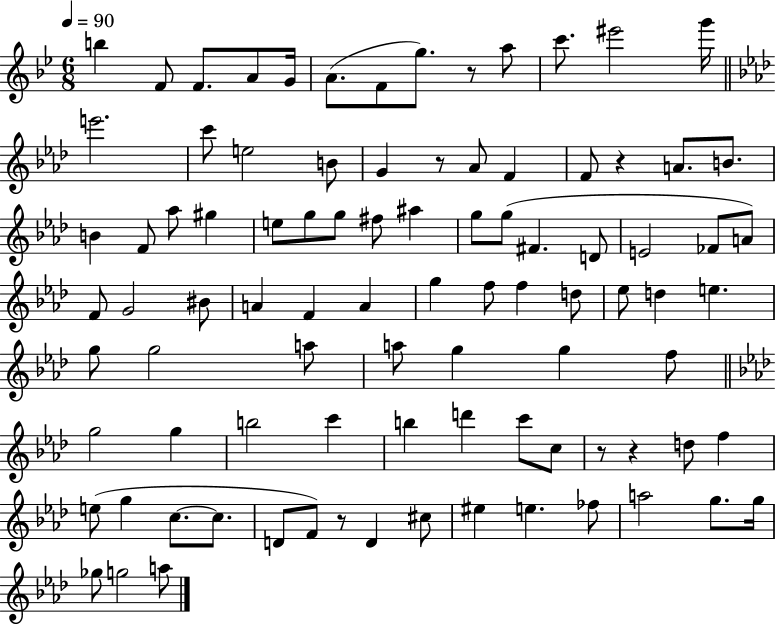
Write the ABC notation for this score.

X:1
T:
M:6/8
L:1/8
Q:1/4=90
K:Bb
=b2 F F3/2 A G/2 | (A3/2 F g3/2) z a | c'3/2 ^e'4 g'/2 ||
K:Ab
=e'6 | c' =e4 =B | G2 z A F2 | F z2 =A3/2 =B3/2 |
=B2 F a ^g2 | =e g g ^f ^a2 | g (g ^F3 =D | =E4 _F =A) |
F G4 ^B | =A2 F2 =A2 | g2 f f2 =d | e =d2 =e3 |
g g4 =a | =a g2 g2 f ||
K:Ab
g4 g2 | =b4 c'2 | =b2 =d'2 c' c | z z2 =d f2 |
(=e g2 c3/2- c3/2 | =D F) z =D2 ^c | ^e2 =e3 _f | =a4 g3/2 g/2 |
_g =g4 =a |]